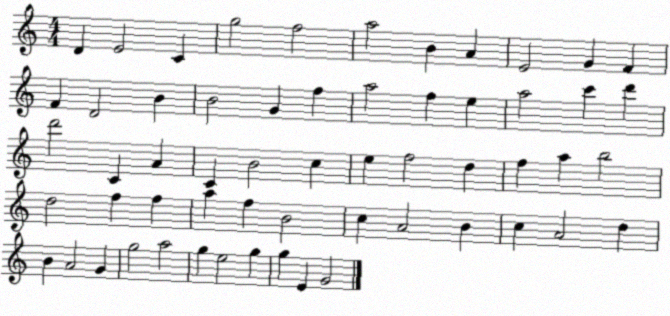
X:1
T:
M:4/4
L:1/8
K:C
D2 E4 C2 | g4 f4 | a4 B2 A2 | E4 G2 F2 |
F2 D4 B2 | B4 G2 f2 | a4 f2 e2 | a4 c'2 d'2 |
d'4 C2 A2 | C2 B4 c2 | e2 f4 d2 | f2 a2 b4 |
d4 f2 f2 | a2 f2 B4 | c2 A4 B2 | c2 A4 d2 |
B2 A4 G2 | g4 a4 | g2 e4 g2 | g2 E2 G4 |]